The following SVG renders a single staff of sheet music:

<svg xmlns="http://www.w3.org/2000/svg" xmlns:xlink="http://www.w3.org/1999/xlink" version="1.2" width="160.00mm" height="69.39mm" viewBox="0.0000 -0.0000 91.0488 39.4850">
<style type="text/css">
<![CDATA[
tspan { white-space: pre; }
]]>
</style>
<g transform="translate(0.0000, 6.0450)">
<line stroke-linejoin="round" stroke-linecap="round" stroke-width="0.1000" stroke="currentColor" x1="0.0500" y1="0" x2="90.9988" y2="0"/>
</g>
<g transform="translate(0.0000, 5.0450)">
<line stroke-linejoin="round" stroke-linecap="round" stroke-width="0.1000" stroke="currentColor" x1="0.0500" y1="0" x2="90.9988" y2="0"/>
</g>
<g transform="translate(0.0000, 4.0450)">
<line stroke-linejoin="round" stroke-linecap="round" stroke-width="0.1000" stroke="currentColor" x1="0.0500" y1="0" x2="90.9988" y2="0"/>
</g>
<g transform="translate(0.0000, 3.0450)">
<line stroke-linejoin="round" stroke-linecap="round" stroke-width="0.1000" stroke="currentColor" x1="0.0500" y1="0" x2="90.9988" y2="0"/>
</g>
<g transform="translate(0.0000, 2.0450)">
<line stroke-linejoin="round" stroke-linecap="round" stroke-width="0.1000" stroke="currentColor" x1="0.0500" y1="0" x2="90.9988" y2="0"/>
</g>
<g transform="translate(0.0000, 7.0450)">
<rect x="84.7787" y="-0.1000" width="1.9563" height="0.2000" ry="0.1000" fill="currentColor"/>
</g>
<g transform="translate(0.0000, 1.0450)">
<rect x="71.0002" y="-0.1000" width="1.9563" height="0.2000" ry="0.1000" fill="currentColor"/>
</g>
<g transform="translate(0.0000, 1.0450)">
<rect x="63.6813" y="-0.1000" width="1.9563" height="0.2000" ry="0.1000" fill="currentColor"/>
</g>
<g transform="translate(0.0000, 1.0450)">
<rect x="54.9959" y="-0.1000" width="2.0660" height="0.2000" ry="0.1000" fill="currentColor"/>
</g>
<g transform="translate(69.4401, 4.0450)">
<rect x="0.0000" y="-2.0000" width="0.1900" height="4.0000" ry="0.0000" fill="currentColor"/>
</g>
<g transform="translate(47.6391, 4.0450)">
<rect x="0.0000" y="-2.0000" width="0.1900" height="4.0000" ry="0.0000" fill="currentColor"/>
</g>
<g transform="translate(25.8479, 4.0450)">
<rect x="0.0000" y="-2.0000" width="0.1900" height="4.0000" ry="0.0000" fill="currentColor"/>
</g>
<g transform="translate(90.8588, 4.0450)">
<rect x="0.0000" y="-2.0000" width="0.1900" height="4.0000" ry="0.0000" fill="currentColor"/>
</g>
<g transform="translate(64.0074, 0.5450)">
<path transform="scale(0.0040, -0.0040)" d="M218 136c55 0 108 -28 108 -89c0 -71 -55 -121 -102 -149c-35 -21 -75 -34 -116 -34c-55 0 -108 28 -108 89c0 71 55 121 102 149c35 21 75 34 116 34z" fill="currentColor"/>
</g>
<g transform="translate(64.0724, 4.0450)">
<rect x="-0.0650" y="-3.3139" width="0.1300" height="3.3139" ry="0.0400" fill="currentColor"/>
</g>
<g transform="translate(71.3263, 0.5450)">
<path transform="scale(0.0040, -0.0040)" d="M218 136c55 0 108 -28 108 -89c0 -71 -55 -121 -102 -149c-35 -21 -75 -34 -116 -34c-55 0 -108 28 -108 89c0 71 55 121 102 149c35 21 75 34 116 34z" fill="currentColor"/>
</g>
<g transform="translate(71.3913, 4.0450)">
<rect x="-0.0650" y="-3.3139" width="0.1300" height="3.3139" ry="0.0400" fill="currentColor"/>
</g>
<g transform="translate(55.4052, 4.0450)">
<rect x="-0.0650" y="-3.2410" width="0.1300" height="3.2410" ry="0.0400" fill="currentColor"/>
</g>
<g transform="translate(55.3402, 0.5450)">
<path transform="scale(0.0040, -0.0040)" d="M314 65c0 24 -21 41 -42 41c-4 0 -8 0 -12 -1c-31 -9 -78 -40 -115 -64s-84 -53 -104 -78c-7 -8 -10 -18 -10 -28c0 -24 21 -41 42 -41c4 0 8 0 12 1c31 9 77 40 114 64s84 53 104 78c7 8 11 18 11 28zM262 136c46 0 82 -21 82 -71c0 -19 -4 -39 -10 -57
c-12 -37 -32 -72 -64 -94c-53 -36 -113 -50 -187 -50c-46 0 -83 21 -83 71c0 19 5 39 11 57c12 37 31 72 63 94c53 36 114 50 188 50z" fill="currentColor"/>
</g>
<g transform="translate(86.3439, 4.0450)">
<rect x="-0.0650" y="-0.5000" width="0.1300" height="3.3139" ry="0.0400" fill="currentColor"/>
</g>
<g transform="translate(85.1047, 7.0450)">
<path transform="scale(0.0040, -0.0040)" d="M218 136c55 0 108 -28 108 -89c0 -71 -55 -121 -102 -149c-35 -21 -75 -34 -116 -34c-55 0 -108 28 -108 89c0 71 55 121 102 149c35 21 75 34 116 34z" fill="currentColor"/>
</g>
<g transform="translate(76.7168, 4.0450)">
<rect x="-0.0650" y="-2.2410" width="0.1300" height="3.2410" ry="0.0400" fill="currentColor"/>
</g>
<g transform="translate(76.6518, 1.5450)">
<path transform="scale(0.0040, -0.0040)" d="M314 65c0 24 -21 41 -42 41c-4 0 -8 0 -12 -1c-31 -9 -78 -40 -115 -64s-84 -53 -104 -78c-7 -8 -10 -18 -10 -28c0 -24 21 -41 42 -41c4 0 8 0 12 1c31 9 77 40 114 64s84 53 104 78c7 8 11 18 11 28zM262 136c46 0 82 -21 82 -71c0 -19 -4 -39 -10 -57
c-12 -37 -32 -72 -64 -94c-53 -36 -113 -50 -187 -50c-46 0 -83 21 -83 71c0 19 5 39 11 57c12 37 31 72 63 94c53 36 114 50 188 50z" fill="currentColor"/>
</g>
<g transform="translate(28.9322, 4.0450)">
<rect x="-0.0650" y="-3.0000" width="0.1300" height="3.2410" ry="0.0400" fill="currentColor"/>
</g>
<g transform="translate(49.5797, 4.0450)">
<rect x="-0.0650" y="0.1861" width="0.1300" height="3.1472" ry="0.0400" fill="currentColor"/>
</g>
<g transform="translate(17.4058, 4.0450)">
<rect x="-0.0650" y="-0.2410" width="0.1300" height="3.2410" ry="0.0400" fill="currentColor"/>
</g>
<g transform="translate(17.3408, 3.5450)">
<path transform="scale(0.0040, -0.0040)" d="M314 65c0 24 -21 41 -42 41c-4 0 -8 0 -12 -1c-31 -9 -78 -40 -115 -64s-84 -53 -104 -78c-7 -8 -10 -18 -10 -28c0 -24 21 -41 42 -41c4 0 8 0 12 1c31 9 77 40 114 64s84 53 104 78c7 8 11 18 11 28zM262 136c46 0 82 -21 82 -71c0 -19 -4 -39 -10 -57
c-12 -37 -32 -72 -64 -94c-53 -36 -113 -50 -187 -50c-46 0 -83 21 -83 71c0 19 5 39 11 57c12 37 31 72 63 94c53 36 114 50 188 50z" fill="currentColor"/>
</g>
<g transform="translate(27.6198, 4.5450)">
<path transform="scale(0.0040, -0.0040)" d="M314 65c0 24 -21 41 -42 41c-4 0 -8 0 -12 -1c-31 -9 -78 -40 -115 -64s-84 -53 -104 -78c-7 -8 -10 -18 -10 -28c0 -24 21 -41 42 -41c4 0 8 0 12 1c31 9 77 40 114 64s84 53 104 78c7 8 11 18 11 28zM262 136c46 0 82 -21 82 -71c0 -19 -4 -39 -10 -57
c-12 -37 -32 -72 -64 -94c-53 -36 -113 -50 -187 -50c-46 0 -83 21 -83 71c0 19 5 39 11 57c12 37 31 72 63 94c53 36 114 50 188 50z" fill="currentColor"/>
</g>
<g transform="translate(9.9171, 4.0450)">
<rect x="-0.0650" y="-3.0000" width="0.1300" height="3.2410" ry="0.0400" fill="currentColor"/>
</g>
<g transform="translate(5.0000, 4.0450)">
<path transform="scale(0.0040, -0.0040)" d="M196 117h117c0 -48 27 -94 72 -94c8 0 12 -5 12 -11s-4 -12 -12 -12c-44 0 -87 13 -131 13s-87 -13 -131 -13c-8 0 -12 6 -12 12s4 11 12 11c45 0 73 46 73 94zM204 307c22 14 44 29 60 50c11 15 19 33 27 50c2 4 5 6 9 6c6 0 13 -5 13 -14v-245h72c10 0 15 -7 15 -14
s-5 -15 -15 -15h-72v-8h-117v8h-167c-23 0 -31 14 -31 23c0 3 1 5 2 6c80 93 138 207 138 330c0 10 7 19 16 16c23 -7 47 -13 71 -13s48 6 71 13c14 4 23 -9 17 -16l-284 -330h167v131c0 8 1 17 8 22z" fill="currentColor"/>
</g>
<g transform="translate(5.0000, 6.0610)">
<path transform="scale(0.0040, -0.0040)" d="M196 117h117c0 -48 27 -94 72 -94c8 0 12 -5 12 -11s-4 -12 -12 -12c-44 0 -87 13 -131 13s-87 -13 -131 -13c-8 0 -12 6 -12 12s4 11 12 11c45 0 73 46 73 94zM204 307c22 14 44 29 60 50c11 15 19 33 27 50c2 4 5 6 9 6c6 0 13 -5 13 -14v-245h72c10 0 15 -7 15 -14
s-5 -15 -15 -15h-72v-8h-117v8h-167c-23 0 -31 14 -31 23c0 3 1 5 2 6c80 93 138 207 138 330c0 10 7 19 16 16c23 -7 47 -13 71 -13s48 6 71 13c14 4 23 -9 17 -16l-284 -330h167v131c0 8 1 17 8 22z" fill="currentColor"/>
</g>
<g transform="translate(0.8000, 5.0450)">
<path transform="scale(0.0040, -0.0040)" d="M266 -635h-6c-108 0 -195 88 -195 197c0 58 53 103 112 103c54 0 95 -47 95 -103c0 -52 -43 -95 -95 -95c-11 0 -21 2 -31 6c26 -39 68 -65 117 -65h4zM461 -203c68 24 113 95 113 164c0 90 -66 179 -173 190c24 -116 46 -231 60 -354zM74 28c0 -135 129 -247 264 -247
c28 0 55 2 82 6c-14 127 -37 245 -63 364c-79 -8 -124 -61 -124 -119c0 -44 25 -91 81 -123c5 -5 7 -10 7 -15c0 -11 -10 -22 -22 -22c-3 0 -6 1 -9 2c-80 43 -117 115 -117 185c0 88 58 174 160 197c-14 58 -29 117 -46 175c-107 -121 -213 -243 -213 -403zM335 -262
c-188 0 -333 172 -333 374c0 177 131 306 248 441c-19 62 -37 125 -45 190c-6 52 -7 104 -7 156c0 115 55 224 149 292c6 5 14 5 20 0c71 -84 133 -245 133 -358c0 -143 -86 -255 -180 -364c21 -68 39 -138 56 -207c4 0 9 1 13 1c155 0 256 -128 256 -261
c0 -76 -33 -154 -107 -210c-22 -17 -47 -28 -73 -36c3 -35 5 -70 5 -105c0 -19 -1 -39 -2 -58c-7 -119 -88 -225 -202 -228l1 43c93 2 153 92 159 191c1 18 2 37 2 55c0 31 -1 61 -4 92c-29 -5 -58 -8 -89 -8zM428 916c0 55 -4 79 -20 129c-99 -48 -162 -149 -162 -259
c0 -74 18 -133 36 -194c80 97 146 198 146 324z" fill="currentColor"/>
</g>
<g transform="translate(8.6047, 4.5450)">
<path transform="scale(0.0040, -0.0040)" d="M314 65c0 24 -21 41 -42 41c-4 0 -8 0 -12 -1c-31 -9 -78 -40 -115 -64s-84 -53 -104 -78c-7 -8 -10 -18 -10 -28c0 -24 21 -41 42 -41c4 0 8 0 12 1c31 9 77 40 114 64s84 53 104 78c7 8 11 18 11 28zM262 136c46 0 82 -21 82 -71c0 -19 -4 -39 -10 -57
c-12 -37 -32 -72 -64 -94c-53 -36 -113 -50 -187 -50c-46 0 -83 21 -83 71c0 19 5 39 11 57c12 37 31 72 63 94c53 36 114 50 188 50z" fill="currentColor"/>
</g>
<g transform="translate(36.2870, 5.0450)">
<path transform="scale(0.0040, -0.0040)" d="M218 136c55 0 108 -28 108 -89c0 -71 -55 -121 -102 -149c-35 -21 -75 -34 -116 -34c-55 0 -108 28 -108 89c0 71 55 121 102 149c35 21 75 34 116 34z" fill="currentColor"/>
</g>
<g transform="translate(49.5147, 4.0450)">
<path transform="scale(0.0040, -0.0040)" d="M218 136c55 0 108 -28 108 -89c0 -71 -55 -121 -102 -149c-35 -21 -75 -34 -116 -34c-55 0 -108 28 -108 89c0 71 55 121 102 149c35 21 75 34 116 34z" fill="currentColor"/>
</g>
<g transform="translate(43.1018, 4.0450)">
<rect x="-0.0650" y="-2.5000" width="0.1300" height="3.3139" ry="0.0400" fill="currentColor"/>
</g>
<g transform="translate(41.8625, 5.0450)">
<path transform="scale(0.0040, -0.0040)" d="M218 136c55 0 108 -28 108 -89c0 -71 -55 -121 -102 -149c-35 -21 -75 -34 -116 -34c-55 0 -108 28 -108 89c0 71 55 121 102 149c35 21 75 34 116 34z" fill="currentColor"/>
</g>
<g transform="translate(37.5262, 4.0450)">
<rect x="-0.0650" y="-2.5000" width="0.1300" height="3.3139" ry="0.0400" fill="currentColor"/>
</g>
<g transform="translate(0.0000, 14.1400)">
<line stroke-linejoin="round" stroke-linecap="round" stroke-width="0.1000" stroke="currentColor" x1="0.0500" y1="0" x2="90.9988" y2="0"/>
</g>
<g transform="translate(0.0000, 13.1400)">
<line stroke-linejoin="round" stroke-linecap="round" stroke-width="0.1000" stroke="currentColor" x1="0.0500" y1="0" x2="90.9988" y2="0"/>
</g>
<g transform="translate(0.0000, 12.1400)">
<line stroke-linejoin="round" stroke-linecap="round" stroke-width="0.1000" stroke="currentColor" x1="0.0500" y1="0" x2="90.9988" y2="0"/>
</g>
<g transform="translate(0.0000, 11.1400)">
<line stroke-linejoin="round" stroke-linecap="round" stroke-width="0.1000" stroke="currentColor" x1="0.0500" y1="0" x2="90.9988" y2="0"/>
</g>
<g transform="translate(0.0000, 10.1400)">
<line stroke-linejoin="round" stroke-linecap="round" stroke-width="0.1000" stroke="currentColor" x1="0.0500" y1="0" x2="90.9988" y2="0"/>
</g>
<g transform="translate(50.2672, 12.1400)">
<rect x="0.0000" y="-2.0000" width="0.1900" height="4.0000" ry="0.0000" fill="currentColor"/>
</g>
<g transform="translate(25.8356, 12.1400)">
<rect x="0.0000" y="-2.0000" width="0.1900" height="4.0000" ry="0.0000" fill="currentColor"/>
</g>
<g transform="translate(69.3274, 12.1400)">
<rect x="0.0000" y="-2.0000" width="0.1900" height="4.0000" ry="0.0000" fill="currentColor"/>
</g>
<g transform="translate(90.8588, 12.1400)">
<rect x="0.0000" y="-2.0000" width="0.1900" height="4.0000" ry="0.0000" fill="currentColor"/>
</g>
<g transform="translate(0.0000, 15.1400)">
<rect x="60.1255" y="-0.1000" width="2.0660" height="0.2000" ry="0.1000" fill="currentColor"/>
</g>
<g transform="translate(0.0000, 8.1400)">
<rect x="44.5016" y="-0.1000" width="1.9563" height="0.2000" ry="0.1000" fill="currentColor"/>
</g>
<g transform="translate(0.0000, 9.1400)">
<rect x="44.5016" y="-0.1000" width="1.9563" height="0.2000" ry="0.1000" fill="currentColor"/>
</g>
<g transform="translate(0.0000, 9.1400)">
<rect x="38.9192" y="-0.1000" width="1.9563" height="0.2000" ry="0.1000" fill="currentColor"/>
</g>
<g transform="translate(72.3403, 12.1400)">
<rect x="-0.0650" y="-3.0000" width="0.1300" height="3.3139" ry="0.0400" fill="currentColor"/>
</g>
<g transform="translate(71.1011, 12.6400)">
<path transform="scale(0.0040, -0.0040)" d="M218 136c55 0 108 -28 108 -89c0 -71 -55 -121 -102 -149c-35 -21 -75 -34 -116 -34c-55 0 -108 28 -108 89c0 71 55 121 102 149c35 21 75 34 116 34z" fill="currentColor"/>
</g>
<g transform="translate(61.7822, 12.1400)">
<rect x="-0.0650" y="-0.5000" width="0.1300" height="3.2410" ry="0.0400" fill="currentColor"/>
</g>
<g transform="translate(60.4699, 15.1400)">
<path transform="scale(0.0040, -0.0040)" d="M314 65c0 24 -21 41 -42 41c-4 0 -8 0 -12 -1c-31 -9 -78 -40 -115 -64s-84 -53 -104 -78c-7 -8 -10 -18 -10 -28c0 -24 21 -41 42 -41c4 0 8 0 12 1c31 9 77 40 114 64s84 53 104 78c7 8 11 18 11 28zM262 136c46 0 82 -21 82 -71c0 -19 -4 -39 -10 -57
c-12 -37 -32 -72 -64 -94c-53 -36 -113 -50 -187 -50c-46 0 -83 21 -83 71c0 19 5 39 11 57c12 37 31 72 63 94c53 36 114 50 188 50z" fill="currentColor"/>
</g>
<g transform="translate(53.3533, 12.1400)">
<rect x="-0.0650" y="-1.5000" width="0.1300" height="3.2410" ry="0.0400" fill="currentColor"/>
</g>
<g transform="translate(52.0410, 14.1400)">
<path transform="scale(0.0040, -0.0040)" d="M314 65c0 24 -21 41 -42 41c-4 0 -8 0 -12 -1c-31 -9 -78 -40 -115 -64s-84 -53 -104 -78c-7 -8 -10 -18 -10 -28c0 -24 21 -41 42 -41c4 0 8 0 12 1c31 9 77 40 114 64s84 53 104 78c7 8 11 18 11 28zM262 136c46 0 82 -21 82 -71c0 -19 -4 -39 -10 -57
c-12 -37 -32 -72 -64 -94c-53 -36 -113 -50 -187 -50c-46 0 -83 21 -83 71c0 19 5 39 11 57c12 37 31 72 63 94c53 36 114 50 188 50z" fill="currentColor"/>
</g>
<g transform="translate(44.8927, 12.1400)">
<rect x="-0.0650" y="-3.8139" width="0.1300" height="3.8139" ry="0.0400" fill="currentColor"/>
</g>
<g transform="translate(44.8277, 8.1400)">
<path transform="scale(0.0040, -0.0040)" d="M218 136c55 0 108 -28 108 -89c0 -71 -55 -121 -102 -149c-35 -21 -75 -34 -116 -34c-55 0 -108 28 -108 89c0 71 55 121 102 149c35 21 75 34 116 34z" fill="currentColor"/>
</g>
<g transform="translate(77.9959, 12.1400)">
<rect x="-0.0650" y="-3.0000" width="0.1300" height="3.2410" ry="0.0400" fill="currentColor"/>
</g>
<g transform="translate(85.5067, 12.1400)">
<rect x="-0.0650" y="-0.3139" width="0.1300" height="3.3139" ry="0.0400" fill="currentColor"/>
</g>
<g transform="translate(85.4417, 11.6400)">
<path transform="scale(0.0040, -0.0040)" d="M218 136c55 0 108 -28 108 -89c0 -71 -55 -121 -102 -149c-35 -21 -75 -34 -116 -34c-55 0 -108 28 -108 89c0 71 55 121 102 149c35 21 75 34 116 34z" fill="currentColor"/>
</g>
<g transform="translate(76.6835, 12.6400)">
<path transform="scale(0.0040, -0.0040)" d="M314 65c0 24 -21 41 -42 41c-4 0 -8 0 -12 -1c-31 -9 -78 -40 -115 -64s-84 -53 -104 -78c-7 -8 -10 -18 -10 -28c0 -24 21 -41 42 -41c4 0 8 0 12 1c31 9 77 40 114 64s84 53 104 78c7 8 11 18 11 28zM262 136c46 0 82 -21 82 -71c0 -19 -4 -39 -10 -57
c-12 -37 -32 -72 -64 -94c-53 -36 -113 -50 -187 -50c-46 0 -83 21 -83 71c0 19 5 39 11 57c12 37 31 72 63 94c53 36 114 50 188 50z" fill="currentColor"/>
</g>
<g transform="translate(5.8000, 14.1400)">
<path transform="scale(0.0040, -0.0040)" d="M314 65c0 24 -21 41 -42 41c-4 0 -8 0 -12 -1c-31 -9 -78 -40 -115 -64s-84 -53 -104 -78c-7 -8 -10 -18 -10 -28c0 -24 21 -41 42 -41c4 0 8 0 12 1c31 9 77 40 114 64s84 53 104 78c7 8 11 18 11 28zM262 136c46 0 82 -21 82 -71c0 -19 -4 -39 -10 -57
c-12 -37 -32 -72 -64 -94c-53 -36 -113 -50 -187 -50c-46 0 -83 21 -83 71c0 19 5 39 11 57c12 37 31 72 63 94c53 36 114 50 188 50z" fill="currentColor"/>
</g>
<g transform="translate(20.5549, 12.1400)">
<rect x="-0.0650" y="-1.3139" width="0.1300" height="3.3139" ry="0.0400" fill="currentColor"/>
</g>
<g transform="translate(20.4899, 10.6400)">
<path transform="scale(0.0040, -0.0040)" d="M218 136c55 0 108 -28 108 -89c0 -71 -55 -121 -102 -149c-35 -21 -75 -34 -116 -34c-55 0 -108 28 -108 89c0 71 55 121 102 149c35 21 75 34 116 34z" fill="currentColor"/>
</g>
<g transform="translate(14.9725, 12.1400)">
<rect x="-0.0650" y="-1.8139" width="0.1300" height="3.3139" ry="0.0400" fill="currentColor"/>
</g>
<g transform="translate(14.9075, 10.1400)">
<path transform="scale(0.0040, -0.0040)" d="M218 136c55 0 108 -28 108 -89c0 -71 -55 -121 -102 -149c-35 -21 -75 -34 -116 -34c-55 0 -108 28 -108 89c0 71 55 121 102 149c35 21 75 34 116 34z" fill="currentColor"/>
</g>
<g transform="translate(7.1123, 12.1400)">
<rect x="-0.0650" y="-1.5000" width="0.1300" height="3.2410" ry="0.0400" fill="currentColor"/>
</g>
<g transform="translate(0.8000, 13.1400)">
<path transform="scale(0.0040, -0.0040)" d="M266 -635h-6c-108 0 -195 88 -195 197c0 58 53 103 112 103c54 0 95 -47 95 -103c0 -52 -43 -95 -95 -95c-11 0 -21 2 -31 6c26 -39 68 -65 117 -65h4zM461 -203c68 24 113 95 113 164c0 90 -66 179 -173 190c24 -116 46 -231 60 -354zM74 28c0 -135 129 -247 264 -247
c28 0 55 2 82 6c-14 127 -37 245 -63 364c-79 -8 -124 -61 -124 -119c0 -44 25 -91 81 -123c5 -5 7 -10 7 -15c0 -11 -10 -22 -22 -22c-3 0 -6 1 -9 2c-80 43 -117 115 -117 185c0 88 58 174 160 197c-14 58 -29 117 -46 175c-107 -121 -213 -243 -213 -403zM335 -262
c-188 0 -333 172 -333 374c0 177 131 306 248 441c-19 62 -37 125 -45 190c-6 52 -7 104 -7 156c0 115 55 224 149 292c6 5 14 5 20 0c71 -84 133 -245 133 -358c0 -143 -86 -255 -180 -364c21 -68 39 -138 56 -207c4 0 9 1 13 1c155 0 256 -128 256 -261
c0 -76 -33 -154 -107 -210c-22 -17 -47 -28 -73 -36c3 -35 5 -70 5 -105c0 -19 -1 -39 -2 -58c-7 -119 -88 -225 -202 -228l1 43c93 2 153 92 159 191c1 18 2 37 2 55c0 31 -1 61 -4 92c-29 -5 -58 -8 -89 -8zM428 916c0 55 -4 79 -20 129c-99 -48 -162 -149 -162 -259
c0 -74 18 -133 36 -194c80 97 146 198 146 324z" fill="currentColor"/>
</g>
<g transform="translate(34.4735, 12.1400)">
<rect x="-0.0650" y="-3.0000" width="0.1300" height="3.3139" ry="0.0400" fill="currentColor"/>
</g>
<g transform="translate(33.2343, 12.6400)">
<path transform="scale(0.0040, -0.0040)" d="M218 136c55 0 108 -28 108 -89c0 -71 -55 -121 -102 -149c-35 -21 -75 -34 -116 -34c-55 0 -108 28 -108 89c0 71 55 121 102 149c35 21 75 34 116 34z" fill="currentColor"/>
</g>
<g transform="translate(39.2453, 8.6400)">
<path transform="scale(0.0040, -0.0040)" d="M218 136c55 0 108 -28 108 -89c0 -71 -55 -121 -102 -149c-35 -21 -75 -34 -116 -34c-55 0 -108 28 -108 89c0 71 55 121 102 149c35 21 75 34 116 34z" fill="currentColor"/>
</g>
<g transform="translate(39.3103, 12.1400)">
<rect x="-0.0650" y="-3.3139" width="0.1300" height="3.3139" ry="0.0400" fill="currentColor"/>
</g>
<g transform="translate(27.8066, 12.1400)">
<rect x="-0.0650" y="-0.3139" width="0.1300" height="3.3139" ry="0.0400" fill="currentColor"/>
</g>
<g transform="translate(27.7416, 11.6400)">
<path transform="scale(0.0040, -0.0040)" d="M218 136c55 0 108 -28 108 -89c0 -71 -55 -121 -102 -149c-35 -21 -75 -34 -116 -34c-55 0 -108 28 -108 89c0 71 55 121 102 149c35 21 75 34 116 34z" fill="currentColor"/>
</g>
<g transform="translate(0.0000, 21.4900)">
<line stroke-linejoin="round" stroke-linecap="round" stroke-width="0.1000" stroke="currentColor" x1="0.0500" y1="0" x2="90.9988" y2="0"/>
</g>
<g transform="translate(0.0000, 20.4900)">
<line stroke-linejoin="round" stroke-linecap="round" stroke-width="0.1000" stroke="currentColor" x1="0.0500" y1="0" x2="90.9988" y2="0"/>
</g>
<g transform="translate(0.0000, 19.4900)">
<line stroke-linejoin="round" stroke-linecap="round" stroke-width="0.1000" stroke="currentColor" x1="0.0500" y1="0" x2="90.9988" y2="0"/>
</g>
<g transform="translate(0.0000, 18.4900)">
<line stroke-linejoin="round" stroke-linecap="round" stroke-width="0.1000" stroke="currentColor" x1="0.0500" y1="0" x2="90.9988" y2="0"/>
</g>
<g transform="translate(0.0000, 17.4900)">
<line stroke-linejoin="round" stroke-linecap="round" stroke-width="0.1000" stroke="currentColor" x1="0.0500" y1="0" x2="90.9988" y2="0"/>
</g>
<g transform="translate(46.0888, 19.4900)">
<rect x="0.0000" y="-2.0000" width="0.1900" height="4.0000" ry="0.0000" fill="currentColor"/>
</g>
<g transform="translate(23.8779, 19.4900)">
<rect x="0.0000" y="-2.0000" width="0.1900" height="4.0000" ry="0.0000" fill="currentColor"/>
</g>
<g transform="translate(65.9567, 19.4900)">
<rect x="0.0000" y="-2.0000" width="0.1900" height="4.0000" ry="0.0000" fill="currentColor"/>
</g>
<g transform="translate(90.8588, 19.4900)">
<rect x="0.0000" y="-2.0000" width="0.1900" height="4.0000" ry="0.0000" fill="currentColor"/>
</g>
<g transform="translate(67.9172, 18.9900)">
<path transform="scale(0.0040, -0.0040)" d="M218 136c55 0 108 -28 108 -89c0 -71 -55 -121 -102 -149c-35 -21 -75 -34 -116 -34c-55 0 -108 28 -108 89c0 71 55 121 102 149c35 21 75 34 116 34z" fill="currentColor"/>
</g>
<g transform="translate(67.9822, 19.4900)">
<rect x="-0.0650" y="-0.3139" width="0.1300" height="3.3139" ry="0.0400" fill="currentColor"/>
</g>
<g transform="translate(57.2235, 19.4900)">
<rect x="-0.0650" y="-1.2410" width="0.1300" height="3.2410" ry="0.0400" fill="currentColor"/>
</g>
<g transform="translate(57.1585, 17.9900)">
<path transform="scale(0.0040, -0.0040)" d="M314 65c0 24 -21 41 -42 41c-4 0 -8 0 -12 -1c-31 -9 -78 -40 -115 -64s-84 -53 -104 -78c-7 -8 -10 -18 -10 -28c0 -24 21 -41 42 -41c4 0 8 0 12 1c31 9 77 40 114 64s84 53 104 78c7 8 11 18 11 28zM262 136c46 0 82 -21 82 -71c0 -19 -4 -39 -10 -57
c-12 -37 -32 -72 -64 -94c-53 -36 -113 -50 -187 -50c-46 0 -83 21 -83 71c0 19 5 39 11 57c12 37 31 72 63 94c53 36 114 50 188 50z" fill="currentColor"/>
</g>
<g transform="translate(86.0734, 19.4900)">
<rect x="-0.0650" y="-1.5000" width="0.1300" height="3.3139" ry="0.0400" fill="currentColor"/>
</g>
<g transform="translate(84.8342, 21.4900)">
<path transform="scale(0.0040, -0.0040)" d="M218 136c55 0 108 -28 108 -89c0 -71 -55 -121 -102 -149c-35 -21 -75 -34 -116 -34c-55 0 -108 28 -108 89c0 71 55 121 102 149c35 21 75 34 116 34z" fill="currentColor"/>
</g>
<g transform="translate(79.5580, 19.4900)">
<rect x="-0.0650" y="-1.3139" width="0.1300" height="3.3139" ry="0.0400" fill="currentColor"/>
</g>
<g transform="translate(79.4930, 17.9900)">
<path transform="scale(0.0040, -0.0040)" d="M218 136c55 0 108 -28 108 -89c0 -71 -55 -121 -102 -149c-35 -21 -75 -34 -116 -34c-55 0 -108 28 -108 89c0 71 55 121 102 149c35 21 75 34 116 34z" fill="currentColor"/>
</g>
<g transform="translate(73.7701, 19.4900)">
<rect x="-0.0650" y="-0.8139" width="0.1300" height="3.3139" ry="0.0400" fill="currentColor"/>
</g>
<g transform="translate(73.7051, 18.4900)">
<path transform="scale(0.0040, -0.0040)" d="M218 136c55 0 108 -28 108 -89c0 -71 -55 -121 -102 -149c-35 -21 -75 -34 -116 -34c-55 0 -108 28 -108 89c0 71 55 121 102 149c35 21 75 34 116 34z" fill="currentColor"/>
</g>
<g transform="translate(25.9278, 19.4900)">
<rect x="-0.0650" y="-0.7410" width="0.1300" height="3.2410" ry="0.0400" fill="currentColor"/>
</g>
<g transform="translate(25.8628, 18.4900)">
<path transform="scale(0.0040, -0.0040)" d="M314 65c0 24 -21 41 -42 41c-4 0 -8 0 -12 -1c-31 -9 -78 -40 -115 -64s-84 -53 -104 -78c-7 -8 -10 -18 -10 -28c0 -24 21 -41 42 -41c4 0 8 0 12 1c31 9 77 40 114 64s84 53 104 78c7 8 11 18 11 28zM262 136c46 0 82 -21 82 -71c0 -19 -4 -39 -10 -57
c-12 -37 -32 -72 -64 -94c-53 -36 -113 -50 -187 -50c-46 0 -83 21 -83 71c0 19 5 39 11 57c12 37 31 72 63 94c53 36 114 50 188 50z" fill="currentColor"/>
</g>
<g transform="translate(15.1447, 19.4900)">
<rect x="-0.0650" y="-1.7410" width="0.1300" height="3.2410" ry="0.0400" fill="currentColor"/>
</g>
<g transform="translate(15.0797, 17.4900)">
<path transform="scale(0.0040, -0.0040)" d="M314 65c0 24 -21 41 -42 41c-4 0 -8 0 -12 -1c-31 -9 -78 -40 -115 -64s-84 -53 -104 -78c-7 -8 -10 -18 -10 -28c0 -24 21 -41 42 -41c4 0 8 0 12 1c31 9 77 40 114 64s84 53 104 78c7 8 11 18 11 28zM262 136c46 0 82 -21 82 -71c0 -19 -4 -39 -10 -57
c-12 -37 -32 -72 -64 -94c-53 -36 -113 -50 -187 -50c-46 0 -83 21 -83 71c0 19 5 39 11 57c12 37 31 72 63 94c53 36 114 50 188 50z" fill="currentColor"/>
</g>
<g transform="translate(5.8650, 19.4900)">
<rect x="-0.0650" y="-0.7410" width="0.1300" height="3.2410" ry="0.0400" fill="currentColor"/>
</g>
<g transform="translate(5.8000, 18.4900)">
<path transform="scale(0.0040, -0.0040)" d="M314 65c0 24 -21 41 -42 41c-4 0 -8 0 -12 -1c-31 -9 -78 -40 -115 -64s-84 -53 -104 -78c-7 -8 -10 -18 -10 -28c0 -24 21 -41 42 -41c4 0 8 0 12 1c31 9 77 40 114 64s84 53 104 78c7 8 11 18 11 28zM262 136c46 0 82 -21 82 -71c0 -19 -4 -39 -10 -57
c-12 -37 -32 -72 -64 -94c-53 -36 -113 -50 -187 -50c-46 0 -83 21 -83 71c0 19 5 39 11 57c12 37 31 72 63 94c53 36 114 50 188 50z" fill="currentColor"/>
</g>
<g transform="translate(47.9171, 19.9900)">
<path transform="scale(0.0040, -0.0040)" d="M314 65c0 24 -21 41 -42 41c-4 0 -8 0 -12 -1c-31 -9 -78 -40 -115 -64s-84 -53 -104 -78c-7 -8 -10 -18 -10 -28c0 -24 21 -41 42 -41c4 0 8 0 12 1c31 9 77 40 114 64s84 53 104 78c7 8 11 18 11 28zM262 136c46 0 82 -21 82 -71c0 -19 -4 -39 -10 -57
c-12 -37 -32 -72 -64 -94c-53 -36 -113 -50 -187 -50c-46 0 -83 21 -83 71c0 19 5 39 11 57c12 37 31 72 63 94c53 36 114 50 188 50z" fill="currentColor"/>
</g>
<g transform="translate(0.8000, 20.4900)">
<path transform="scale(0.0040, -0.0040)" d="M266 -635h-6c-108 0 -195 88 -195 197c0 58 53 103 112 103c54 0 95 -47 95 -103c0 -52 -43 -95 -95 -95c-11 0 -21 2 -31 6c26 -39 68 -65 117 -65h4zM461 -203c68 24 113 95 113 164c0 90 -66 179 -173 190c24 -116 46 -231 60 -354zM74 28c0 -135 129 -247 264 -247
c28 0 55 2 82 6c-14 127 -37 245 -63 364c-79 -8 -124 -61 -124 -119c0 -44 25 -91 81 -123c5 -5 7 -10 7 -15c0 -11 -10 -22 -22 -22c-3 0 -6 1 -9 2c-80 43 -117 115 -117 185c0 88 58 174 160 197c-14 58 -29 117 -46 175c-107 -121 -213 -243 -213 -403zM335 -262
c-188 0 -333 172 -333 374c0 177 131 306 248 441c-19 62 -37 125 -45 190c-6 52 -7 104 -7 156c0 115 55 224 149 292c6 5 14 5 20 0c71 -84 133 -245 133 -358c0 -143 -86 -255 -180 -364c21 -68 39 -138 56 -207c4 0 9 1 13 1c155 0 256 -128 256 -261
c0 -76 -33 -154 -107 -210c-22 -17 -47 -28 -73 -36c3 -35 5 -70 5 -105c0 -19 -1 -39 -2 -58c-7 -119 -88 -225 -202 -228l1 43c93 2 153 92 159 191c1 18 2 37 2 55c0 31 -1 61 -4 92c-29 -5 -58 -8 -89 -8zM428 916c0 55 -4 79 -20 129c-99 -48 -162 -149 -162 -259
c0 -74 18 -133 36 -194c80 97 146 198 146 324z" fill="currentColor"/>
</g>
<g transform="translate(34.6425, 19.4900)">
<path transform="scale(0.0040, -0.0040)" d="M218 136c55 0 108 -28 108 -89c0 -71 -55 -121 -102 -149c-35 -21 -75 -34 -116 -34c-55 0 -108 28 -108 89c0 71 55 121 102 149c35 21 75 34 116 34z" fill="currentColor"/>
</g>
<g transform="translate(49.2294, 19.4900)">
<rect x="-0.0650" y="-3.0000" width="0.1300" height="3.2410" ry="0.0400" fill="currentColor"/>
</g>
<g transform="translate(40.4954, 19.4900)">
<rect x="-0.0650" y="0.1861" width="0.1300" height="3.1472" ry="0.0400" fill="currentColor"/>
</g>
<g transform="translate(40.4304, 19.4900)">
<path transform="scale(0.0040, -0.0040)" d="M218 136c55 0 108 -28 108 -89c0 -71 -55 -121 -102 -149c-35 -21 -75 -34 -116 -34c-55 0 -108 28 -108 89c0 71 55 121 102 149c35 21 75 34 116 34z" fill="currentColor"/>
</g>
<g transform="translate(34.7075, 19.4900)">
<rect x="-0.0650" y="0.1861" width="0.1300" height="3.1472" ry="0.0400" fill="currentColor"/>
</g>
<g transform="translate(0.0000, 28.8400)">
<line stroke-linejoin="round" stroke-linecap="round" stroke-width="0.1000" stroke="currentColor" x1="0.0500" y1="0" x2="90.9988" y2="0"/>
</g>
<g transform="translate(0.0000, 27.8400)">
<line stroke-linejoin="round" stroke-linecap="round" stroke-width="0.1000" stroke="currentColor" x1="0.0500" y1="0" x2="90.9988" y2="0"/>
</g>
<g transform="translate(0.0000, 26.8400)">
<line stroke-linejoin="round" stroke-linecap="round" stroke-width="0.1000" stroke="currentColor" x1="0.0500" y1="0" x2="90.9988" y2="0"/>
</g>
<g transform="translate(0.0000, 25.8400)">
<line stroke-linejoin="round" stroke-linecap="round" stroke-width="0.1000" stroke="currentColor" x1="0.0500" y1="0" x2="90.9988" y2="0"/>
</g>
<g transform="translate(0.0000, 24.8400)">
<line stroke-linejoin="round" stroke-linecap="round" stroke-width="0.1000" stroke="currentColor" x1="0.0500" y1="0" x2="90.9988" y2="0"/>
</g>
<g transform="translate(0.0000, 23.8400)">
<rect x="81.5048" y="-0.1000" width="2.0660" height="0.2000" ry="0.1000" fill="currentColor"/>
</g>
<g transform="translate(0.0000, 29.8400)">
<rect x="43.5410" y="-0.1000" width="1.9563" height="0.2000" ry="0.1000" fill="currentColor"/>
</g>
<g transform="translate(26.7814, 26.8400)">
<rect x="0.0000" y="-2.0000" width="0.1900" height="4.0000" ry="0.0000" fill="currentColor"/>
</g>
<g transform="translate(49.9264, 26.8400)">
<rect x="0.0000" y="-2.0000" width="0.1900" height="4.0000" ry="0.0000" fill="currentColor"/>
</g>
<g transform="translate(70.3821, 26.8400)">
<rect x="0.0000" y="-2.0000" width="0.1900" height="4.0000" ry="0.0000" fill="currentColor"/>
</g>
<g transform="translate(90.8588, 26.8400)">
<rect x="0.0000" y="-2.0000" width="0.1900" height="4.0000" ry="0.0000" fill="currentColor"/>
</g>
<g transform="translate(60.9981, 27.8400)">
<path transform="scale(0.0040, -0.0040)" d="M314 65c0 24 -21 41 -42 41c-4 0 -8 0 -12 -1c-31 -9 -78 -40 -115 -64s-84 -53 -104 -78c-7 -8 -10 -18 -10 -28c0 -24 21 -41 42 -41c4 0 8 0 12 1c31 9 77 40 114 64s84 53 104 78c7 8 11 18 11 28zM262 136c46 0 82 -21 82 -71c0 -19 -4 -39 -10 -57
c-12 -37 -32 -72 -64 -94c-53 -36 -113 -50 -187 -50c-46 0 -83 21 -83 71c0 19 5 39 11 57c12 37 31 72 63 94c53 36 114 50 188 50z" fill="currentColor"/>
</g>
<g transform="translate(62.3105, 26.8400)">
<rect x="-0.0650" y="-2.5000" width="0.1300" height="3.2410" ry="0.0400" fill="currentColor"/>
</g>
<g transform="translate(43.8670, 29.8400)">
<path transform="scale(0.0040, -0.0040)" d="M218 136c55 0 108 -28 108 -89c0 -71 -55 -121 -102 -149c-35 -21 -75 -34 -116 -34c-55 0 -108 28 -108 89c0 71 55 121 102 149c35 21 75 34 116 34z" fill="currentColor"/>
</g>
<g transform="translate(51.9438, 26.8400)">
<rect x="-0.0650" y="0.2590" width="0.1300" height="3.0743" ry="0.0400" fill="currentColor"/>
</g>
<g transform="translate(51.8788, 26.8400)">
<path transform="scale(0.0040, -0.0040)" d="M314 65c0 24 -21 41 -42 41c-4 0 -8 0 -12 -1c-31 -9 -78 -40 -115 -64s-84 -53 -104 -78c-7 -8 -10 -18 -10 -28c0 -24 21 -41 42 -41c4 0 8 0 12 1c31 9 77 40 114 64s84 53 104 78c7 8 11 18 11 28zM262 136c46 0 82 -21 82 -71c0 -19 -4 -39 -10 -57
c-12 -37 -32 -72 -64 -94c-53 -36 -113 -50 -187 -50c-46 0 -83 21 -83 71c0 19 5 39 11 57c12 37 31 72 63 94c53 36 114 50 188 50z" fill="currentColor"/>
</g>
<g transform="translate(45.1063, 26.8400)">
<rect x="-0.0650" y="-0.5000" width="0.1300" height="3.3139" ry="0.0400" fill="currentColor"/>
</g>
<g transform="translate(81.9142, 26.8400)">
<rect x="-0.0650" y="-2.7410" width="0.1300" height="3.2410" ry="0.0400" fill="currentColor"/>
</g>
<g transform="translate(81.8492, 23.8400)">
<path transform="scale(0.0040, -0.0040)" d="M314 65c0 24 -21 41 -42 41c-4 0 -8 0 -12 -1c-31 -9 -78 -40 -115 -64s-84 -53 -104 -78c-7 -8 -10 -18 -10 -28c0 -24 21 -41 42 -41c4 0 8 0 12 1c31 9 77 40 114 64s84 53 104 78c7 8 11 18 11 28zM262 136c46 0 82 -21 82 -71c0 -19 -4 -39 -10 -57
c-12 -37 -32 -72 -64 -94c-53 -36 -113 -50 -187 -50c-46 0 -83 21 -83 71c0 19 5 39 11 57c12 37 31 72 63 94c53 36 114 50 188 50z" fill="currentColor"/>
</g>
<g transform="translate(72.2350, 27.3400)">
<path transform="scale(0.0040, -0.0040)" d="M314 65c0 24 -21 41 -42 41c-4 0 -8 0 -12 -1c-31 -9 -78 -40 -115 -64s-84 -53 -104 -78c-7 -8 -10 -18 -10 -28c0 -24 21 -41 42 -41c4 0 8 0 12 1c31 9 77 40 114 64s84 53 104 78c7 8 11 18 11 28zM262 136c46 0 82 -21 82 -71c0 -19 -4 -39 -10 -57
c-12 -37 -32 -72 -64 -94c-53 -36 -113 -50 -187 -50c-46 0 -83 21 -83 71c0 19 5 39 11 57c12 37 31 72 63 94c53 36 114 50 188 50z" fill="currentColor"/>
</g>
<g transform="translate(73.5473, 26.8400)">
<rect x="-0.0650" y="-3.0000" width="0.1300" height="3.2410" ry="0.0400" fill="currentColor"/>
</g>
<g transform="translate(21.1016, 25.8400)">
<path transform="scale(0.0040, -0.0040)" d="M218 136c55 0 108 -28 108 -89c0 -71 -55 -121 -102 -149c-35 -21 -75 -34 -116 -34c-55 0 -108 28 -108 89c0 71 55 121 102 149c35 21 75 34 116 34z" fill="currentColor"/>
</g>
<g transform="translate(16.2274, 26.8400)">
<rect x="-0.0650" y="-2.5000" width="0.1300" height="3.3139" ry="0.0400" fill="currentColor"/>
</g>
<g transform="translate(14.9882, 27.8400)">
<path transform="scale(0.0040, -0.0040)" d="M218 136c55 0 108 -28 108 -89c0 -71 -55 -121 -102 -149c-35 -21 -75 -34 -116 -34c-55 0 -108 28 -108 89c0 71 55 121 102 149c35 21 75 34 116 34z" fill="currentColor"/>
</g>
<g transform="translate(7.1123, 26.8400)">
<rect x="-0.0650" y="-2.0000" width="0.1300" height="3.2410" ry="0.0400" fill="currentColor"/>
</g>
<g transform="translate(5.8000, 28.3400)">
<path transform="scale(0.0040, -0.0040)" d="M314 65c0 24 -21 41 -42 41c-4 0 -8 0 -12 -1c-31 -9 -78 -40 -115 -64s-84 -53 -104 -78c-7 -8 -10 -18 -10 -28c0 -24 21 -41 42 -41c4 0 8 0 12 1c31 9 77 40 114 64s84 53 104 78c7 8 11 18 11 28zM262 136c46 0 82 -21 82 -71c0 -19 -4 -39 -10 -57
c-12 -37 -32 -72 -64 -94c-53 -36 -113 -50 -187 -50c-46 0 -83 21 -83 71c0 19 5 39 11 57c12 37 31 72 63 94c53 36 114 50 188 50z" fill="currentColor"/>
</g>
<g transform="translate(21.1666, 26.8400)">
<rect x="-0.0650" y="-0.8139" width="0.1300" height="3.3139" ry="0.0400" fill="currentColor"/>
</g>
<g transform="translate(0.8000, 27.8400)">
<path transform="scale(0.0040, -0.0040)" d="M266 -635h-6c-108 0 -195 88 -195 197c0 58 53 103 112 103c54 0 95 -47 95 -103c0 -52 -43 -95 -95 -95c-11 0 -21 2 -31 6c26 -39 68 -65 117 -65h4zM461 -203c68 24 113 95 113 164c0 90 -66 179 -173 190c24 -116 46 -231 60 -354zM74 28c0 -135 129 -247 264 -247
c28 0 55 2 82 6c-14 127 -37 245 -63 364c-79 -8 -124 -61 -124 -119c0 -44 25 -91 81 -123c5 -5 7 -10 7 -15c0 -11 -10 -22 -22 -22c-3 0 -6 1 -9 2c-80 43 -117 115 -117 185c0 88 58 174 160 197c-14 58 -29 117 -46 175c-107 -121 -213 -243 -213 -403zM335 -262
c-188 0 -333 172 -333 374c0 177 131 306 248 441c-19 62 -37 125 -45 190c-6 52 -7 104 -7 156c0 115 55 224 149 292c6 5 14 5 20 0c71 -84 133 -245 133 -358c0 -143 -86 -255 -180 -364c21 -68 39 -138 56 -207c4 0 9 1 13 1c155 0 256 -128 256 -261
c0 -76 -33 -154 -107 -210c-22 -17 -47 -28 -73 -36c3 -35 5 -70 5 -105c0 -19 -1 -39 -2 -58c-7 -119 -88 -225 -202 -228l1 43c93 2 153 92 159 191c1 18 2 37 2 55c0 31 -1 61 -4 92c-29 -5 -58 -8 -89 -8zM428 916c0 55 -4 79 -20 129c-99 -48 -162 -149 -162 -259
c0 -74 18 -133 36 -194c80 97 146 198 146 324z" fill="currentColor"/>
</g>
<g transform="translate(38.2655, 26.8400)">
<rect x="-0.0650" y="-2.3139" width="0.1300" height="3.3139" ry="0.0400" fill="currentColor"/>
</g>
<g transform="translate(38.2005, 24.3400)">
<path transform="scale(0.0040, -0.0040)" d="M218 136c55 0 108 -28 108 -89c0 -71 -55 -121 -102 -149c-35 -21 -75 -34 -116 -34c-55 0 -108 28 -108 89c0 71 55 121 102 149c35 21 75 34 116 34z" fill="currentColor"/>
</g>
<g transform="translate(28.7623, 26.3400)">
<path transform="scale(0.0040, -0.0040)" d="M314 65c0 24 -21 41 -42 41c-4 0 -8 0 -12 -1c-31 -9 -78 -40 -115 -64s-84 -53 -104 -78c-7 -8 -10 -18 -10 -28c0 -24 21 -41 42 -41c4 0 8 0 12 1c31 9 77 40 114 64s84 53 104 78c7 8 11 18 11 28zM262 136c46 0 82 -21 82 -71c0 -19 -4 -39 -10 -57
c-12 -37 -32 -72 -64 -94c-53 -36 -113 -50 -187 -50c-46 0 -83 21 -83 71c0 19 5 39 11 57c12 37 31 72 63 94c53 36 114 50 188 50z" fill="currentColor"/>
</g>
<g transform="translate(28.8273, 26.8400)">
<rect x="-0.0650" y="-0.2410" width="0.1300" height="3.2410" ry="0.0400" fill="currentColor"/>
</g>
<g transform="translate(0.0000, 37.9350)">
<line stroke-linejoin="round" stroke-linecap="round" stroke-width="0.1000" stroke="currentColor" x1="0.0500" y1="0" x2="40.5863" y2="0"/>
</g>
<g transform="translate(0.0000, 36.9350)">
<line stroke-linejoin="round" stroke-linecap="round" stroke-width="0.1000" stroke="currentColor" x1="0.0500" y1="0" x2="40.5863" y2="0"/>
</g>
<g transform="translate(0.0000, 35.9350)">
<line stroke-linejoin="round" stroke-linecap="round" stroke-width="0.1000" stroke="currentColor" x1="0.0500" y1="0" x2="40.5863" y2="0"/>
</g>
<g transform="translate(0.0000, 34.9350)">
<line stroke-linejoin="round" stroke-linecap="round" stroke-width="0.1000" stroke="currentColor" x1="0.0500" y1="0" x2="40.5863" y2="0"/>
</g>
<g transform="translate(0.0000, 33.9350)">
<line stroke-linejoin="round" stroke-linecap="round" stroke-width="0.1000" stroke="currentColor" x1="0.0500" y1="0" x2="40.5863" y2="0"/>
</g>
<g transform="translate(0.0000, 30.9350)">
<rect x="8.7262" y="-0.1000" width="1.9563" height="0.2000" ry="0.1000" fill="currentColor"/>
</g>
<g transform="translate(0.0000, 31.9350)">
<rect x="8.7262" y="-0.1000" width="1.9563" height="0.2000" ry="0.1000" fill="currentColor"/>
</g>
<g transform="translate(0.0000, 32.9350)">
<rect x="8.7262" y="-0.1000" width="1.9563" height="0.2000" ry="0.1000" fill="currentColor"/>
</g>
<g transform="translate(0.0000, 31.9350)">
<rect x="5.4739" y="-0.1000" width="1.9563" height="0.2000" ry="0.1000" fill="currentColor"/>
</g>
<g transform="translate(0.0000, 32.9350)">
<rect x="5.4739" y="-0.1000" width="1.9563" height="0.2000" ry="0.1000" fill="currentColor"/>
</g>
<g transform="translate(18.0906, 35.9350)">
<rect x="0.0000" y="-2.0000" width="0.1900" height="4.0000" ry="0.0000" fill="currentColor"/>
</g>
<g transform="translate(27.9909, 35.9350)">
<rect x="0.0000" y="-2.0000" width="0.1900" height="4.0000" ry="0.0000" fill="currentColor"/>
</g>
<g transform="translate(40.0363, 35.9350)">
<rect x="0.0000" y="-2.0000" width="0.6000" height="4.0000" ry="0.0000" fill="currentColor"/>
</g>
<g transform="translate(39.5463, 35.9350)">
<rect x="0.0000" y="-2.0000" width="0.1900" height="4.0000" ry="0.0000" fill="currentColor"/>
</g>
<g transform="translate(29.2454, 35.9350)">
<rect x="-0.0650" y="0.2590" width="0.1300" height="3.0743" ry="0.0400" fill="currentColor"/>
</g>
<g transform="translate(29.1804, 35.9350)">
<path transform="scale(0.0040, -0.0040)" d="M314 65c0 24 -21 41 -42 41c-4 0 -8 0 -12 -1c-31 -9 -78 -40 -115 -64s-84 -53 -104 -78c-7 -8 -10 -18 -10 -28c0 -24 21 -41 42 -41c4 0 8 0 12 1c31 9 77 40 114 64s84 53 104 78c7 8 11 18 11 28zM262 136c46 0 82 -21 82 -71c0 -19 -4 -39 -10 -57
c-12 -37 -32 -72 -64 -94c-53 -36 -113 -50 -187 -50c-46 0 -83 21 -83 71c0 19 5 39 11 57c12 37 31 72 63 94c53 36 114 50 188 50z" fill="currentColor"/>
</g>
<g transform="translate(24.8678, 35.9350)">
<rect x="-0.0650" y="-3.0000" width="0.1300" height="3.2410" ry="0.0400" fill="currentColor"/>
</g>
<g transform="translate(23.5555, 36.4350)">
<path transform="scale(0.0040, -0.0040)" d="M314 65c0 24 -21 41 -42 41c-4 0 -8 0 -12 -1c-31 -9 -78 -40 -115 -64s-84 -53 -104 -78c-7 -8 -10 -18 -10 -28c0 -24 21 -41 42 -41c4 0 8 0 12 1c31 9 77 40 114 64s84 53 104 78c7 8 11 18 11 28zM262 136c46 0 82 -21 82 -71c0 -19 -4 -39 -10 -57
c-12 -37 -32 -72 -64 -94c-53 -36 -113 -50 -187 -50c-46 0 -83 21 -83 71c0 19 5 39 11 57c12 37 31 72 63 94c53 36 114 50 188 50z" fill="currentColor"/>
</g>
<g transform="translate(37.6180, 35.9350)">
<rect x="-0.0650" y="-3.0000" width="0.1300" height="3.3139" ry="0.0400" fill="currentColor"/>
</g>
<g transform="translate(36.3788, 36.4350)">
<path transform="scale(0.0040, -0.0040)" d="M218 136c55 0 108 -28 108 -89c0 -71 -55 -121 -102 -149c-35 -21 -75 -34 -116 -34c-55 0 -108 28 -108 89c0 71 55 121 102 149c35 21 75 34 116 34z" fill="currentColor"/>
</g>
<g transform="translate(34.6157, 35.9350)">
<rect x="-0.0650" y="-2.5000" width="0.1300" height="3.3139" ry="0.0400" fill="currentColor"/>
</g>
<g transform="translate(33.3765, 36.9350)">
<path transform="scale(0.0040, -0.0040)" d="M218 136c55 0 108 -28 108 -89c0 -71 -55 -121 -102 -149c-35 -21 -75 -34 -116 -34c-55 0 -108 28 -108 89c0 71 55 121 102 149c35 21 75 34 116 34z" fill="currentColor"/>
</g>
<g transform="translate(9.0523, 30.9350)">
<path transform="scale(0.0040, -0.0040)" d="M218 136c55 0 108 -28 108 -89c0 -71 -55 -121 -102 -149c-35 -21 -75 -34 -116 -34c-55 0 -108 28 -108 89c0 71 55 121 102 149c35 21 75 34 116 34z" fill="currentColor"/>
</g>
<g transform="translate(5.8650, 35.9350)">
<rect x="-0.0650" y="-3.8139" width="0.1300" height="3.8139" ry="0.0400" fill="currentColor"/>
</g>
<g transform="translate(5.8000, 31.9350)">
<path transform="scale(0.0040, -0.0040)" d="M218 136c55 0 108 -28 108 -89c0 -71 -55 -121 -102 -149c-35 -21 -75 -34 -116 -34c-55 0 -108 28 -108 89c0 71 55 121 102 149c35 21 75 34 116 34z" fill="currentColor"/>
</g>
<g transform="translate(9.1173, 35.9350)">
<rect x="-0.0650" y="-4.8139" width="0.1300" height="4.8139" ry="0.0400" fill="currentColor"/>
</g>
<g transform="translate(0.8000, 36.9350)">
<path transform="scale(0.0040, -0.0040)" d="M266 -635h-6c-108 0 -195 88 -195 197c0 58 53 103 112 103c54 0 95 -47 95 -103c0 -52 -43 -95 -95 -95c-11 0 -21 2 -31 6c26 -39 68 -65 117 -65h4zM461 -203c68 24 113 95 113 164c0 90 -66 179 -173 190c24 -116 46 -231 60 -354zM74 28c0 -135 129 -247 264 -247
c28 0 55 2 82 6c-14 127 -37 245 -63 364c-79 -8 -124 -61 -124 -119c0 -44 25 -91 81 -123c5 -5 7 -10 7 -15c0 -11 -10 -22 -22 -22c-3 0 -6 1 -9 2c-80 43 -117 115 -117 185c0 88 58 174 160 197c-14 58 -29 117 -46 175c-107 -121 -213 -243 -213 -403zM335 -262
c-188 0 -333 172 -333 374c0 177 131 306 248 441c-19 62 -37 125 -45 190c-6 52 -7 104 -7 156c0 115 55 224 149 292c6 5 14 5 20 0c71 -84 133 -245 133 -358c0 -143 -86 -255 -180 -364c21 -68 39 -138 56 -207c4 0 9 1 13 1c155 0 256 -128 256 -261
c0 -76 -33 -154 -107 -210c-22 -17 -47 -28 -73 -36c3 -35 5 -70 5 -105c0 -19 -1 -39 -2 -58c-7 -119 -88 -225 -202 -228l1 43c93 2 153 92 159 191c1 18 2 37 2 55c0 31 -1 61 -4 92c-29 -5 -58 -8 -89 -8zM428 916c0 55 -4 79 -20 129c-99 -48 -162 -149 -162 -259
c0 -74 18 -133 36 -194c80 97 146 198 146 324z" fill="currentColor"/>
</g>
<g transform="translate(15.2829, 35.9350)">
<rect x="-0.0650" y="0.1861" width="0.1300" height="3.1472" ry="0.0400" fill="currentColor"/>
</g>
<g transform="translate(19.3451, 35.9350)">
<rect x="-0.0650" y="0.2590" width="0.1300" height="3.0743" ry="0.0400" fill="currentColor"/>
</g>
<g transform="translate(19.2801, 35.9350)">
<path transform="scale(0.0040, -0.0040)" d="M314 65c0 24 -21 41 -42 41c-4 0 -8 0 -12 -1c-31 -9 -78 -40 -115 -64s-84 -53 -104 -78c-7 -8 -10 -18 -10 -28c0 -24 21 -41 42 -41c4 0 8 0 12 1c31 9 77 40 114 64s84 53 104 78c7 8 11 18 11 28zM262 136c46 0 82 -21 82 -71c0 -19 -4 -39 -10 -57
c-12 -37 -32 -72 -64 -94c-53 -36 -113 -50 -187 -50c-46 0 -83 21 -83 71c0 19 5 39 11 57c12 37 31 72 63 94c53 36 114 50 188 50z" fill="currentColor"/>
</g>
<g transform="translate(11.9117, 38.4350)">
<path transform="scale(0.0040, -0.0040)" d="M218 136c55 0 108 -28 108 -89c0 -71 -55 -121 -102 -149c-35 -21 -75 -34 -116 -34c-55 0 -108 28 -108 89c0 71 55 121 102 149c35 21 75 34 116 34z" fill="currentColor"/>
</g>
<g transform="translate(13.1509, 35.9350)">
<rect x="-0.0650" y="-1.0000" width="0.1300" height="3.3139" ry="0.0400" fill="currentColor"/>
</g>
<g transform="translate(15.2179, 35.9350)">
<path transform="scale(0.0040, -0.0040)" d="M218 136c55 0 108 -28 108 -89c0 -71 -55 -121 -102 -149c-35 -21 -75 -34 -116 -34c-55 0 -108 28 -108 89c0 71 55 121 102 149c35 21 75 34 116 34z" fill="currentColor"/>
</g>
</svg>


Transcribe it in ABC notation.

X:1
T:
M:4/4
L:1/8
K:C
A4 c4 | A4 G2 G2 | B2 b4 b2 | b2 g4 C2 |
E4 f2 e2 | c2 A2 b2 c'2 | E4 C4 | A2 A4 c2 |
d4 f4 | d4 B2 B2 | A4 e4 | c2 d2 e2 E2 |
F4 G2 d2 | c4 g2 C2 | B4 G4 | A4 a4 |
c'2 e'2 D2 B2 | B4 A4 | B4 G2 A2 |]